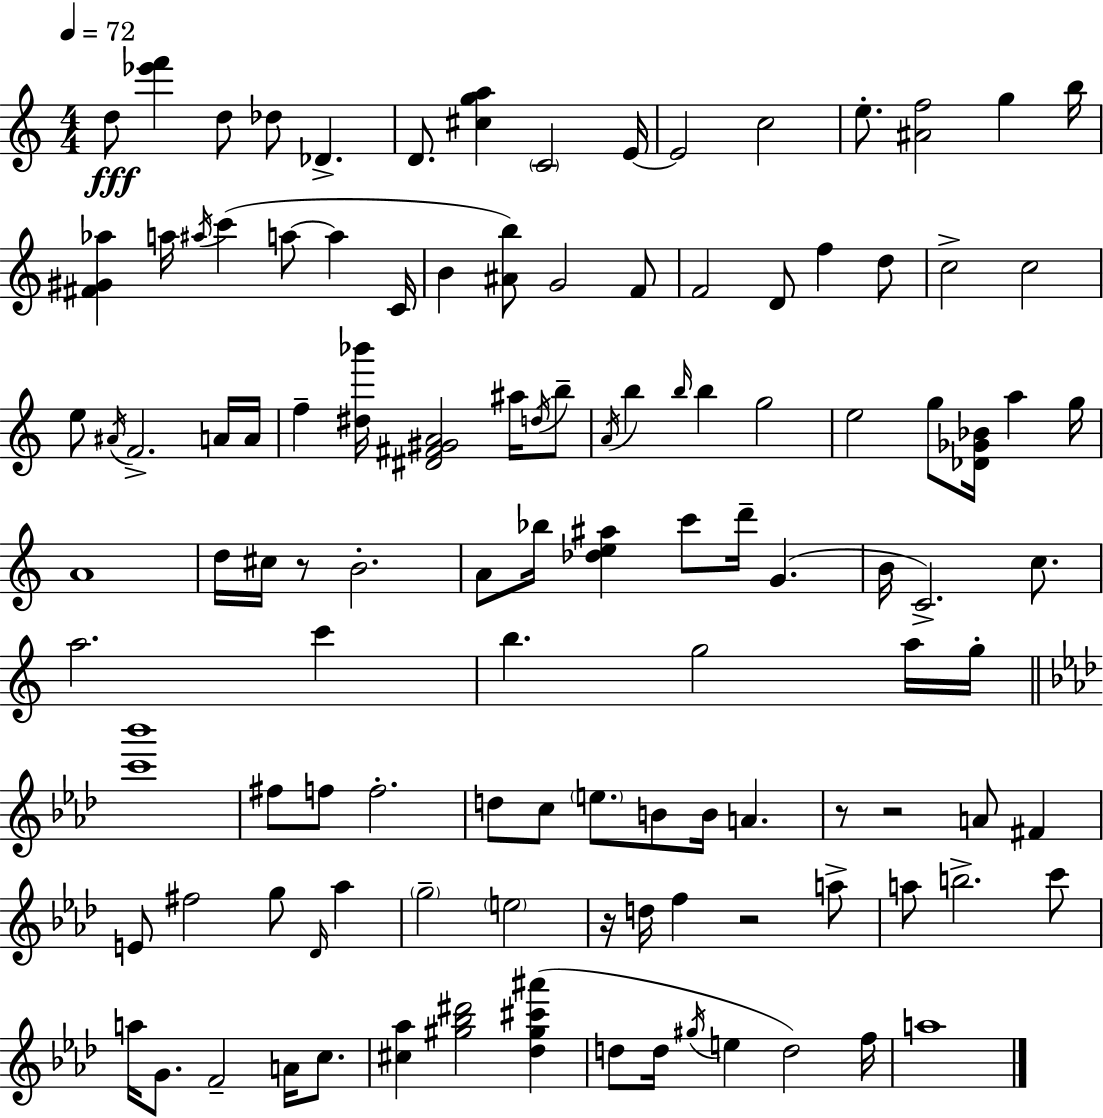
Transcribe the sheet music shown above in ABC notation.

X:1
T:
M:4/4
L:1/8
Q:1/4=72
K:Am
!fff!d [_e'f']2 d _d !accent!_D3 | D3/2 [^cga]2 =C4 E/2- | E4 c4 | .e3/2 [^Af]4 g2 b/2 |
[^F^G_a]2 =a/2 {/^a/2} (c'2 =a- =a2 C/2 | B2 [^Ab]) G4 F | F4 D f2 d | !accent!c4 c4 |
e {/^A/2} !accent!F6 =A/2 =A/2 | !tenuto!f2 [^d_b']/2 [^D^F^GA]4 ^a/2 {/=d/2} !tenuto!=b | {/A/2} b2 {b/2} b2 g4 | e4 g [_D_G_B]/2 a2 =g/2 |
A8 | d/2 ^c/2 z .B6 | A _b/2 [_de^a]2 c' !tenuto!=d'/2 (G3 | B/2 !accent!C6) c3/2 |
a6 c'2 | b3 g4 a/2 .g/2 ||
K:Fm
[c'b']8 | ^f =f .=f6 | =d c =e3/2 =B =B/2 =A3 | z z4 =A ^F2 |
=E ^f4 g {D/2} a2 | !tenuto!g4 =e4 | z/2 =d/2 f2 z4 !accent!=a | =a !accent!=b6 c' |
=a/2 G3/2 !tenuto!F4 =A/2 c3/2 | [^ca]2 [^gb^d']4 ([_d^g^c'^a']2 | =d =d/2 {/^g/2} =e2 =d4) f/2 | =a8 |]